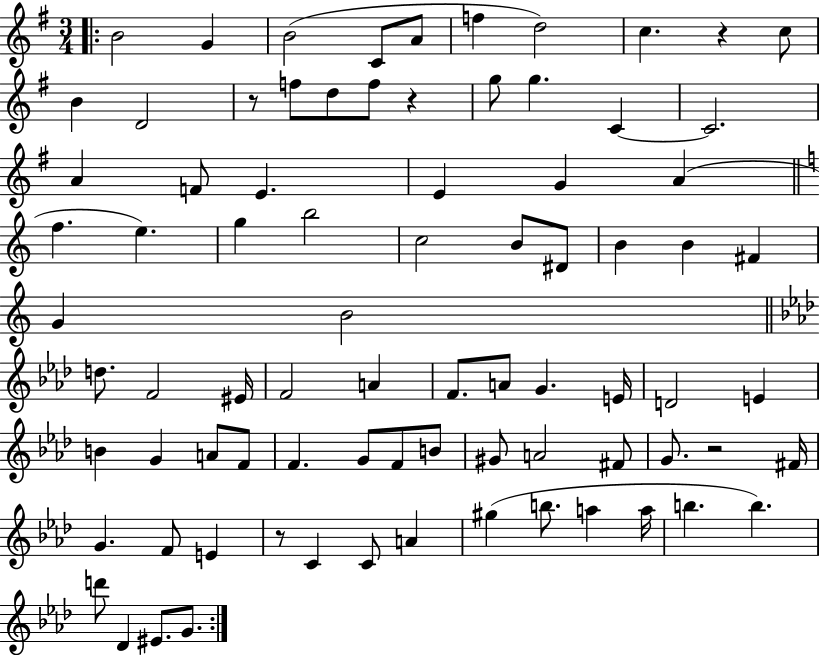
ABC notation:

X:1
T:
M:3/4
L:1/8
K:G
|: B4 G2 | (B4 C A | =f2 d4) | c3 z2 c |
B2 D4 | z =f d =f z2 | g g3 C2- | C6 |
A2 =F E3 | E2 G2 (A2 ||
K:C
f3 e3) | g2 b4 | c4 B ^D | B2 B2 ^F2 |
G2 B4 ||
K:Ab
=d3/2 F4 ^E/2 | F4 =A2 | F3/2 =A G3 =E/2 | =D4 =E2 |
=B2 G2 =A F | F3 G F =B | ^G =A4 ^F | G3/2 z4 ^F/2 |
G3 F =E2 | z C2 C =A2 | (^g2 =b3/2 =a2 =a/2 | =b3 =b3) |
=d' _D2 ^E3/2 G3/2 :|